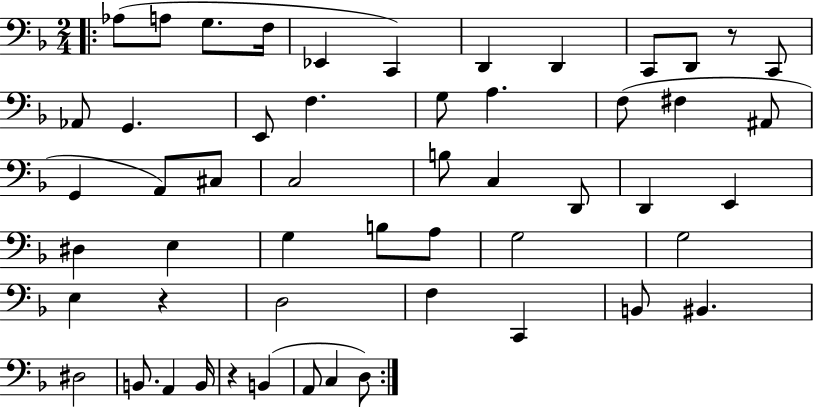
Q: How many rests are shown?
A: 3